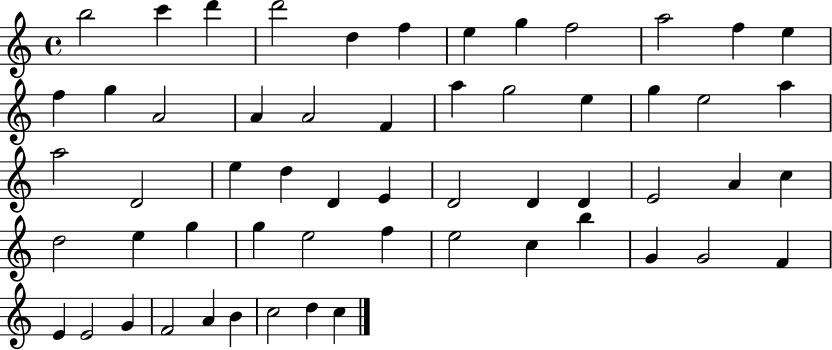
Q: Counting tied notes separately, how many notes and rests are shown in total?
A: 57